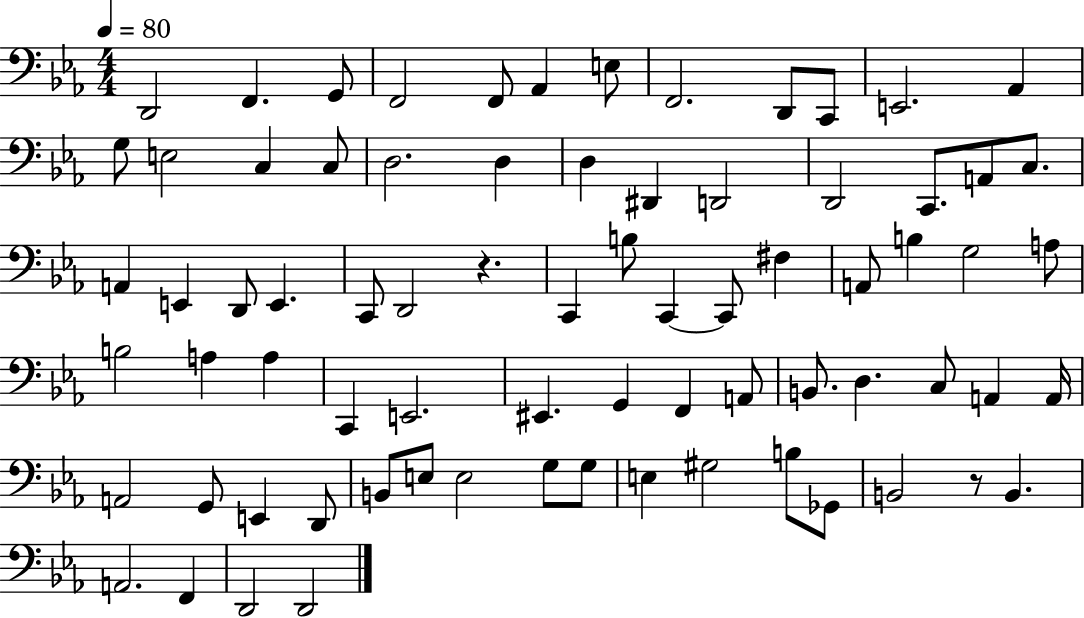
X:1
T:
M:4/4
L:1/8
Q:1/4=80
K:Eb clef=bass
D,,4 F,,3 G,, | F,,4 F,, A,,2 =E, | F,,6 D,, C,, | =E,,6 A,,2 |
G, =E,4 C,2 C, | D,6 D,2 | D,2 ^D,,2 =D,,4 | D,,4 C,,3/2 =A,, C,3/2 |
=A,,2 =E,,2 D,, =E,,3 | C,, D,,4 z3 | C,,2 =B, C,,2- C,, ^F,2 | =A,, =B,2 G,4 =A, |
=B,4 =A,2 =A,2 | C,,2 =E,,6 | ^E,,3 G,,2 F,,2 =A,, | =B,,3/2 D,3 C, =A,,2 =A,,/2 |
=A,,4 G,, =E,,2 D,, | =B,, =E, =E,4 G, G, | =E,2 ^G,4 =B, _G,, | =B,,4 z =B,,3 |
=A,,6 F,,2 | D,,4 D,,4 |]